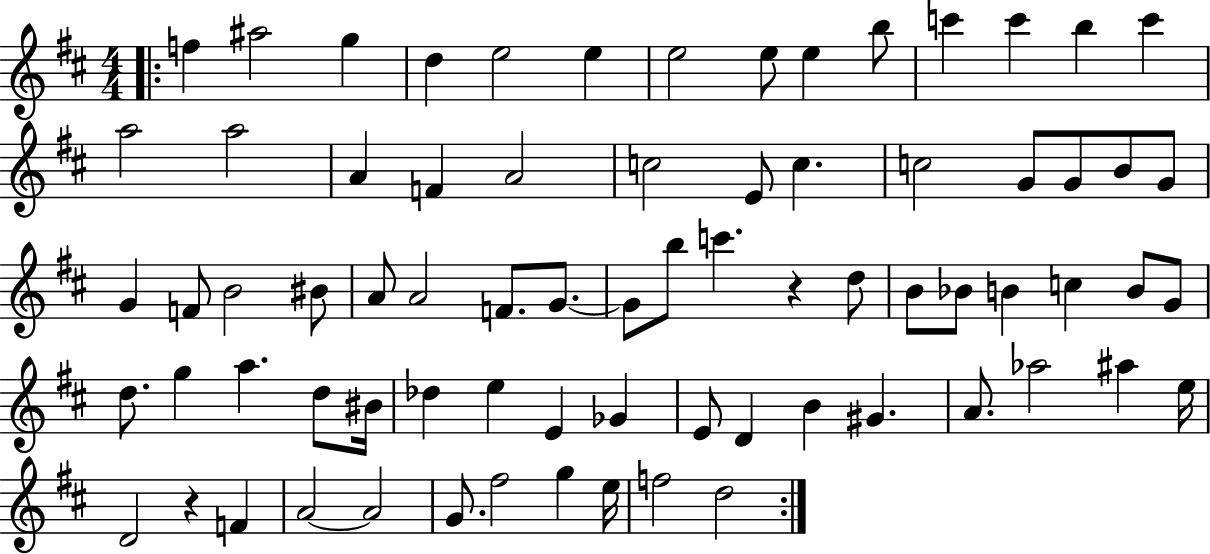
X:1
T:
M:4/4
L:1/8
K:D
|: =f2 ^a4 g2 | d2 e4 e2 | e4 e e2 b | =c'2 =c'2 b2 =c'2 |
a4 a4 | A2 =F2 A4 | =c4 E =c3 | =c4 G G B G |
G2 =F B4 ^B | A A4 =F3/2 G3/2- | G b =c'3 z2 d | B _B =B2 =c2 =B G |
d3/2 g2 a3 d ^B/2 | _d2 e2 E2 _G2 | E D2 B2 ^G3 | A3/2 _a4 ^a2 e/2 |
D4 z2 =F2 | A4- A4 | G3/2 f4 g2 e/2 | =f4 d4 :|